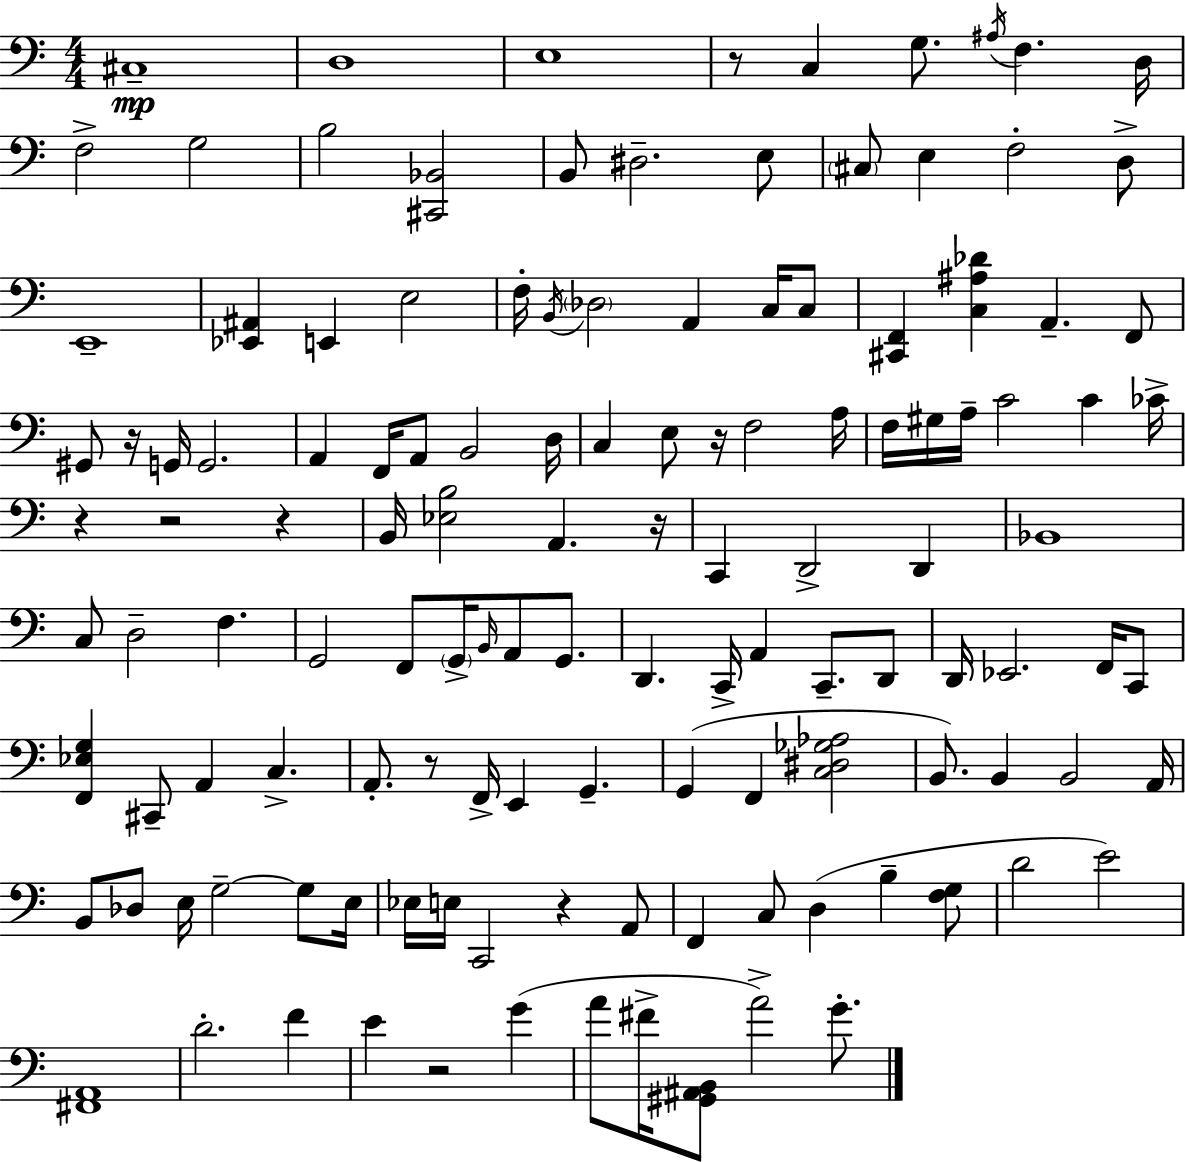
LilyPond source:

{
  \clef bass
  \numericTimeSignature
  \time 4/4
  \key a \minor
  cis1--\mp | d1 | e1 | r8 c4 g8. \acciaccatura { ais16 } f4. d16 | \break f2-> g2 | b2 <cis, bes,>2 | b,8 dis2.-- e8 | \parenthesize cis8 e4 f2-. d8-> | \break e,1-- | <ees, ais,>4 e,4 e2 | f16-. \acciaccatura { b,16 } \parenthesize des2 a,4 c16 c8 | <cis, f,>4 <c ais des'>4 a,4.-- f,8 | \break gis,8 r16 g,16 g,2. | a,4 f,16 a,8 b,2 d16 | c4 e8 r16 f2 a16 | f16 gis16 a16-- c'2 c'4 ces'16-> | \break r4 r2 r4 | b,16 <ees b>2 a,4. r16 | c,4 d,2-> d,4 | bes,1 | \break c8 d2-- f4. | g,2 f,8 \parenthesize g,16-> \grace { b,16 } a,8 g,8. | d,4. c,16-> a,4 c,8.-- d,8 | d,16 ees,2. f,16 c,8 | \break <f, ees g>4 cis,8-- a,4 c4.-> | a,8.-. r8 f,16-> e,4 g,4.-- | g,4( f,4 <c dis ges aes>2 | b,8.) b,4 b,2 a,16 | \break b,8 des8 e16 g2--~ g8 e16 | ees16 e16 c,2 r4 a,8 | f,4 c8 d4( b4-- <f g>8 | d'2 e'2) | \break <fis, a,>1 | d'2.-. f'4 | e'4 r2 g'4( | a'8 fis'16-> <gis, ais, b,>8 a'2->) g'8.-. | \break \bar "|."
}